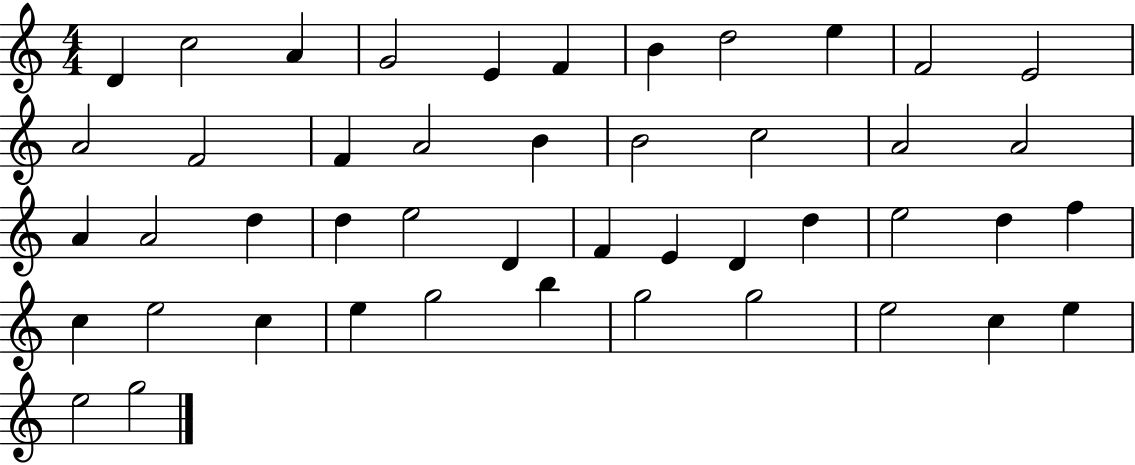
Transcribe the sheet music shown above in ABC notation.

X:1
T:
M:4/4
L:1/8
K:C
D2 c4 A2 | G4 E2 F2 | B2 d4 e2 | F4 E4 |
A4 F4 | F2 A4 B2 | B4 c4 | A4 A4 |
A2 A4 d2 | d2 e4 D2 | F2 E2 D2 d2 | e4 d2 f2 |
c2 e4 c2 | e2 g4 b2 | g4 g4 | e4 c2 e2 |
e4 g4 |]